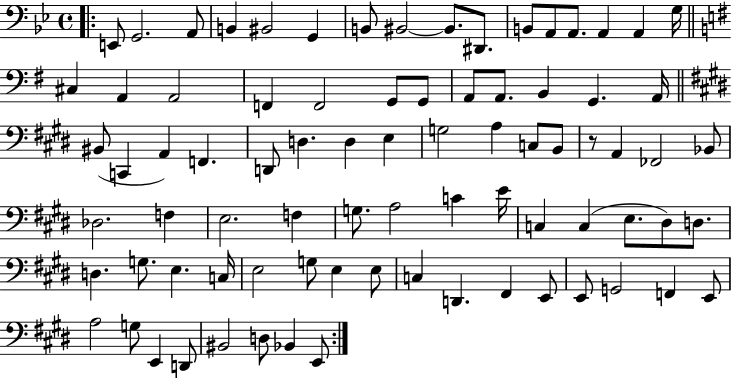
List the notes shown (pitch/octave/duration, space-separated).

E2/e G2/h. A2/e B2/q B#2/h G2/q B2/e B#2/h B#2/e. D#2/e. B2/e A2/e A2/e. A2/q A2/q G3/s C#3/q A2/q A2/h F2/q F2/h G2/e G2/e A2/e A2/e. B2/q G2/q. A2/s B#2/e C2/q A2/q F2/q. D2/e D3/q. D3/q E3/q G3/h A3/q C3/e B2/e R/e A2/q Fb2/h Bb2/e Db3/h. F3/q E3/h. F3/q G3/e. A3/h C4/q E4/s C3/q C3/q E3/e. D#3/e D3/e. D3/q. G3/e. E3/q. C3/s E3/h G3/e E3/q E3/e C3/q D2/q. F#2/q E2/e E2/e G2/h F2/q E2/e A3/h G3/e E2/q D2/e B#2/h D3/e Bb2/q E2/e